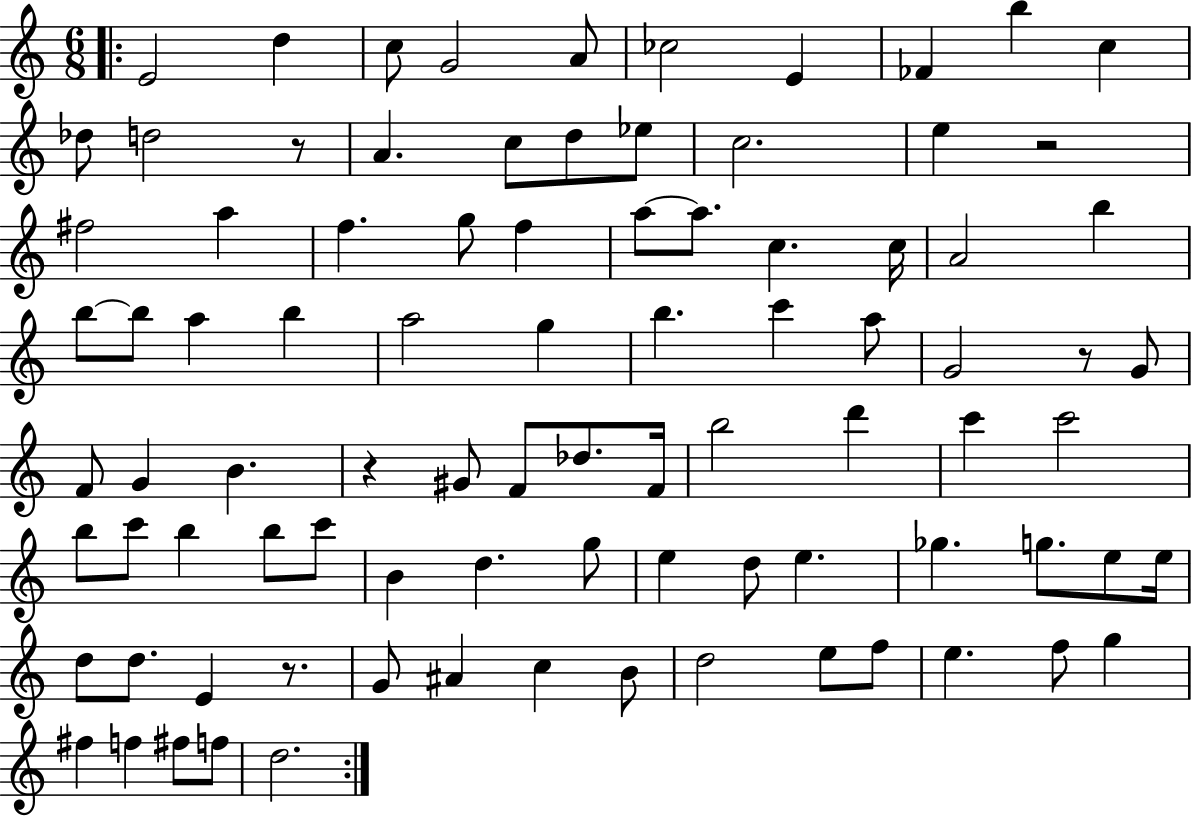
X:1
T:
M:6/8
L:1/8
K:C
|: E4 d2 | c G4 A | _c4 E2 | _F2 b2 c2 |
_d =d4 z | A3 c d _e | c6 | e2 z4 |
^f4 a2 | f3 g f2 | a- a3/2 c3 c/2 | A4 b2 |
b- b a2 b2 | a4 g2 | b3 c'2 a | G4 z G |
F G2 B3 | z2 ^G F _d3/2 F/2 | b4 d'2 | c'2 c'4 |
b c' b2 b c' | B2 d3 g | e2 d e3 | _g3 =g3/2 e e/2 |
d d3/2 E2 z3/2 | G ^A2 c2 B | d4 e f | e3 f g2 |
^f2 =f2 ^f =f | d6 :|